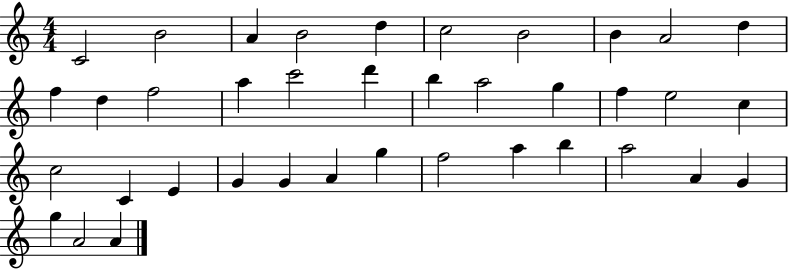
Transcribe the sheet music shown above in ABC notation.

X:1
T:
M:4/4
L:1/8
K:C
C4 B4 | A2 B4 d2 | c4 B4 | B2 A4 d2 |
f2 d2 f4 | a2 c'4 d'2 | b2 a4 g2 | f2 e4 c2 |
c4 C2 E2 | G2 G2 A2 g2 | f4 a2 b2 | a4 A2 G2 |
g2 A4 A2 |]